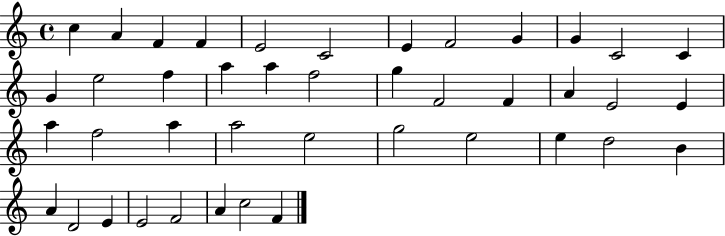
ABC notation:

X:1
T:
M:C
L:1/8
K:C
c2 A2 F2 F2 | E4 C4 | E2 F4 G2 | G2 C4 C2 |
G2 e4 f2 | a2 a2 f4 | g2 F4 F2 | A2 E4 E2 |
a2 f4 a2 | a4 e4 | g4 e4 | e2 d4 B2 |
A2 D4 E2 | E4 F4 | A2 c4 F2 |]